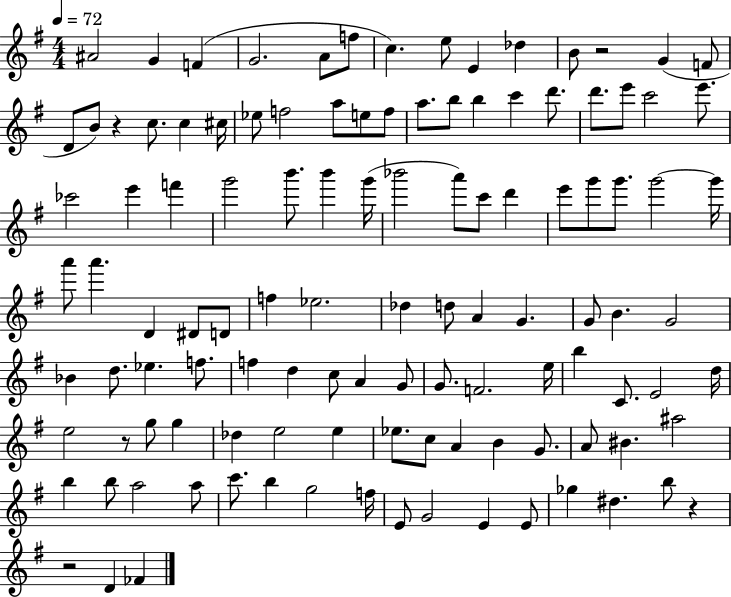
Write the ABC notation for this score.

X:1
T:
M:4/4
L:1/8
Q:1/4=72
K:G
^A4 G2 (=F2 | G6 A =f | c3) e E2 _d2 | B z4 (G2 =F |
D B) z2 c3/2 c2 ^c/2 | _e =f4 a =e =f | a3/2 b b2 c'2 d'3/2 | d'3/2 e' c'4 e'3/2 |
_c'4 e'2 =f'2 | g'4 b'3/2 b'2 (g'/2 | _b'4 a') c' d'2 | e' g' g'3/2 g'4- g'/2 |
a' a'3 D2 ^D =D | =f2 _e6 | _d2 =d A2 G3 | G B3 G4 |
_B2 d3/2 _e3 =f3/2 | =f2 d2 c A2 G | G3/2 =F6 e/2 | b2 C3/2 E4 d/2 |
e4 z g g2 | _d2 e4 e2 | _e3/2 c A2 B2 G3/2 | A ^B3 ^a4 |
b2 b a4 a | c'3/2 b2 g4 =f/2 | E G4 E2 E | _g2 ^d3 b z2 |
z4 D2 _F2 |]